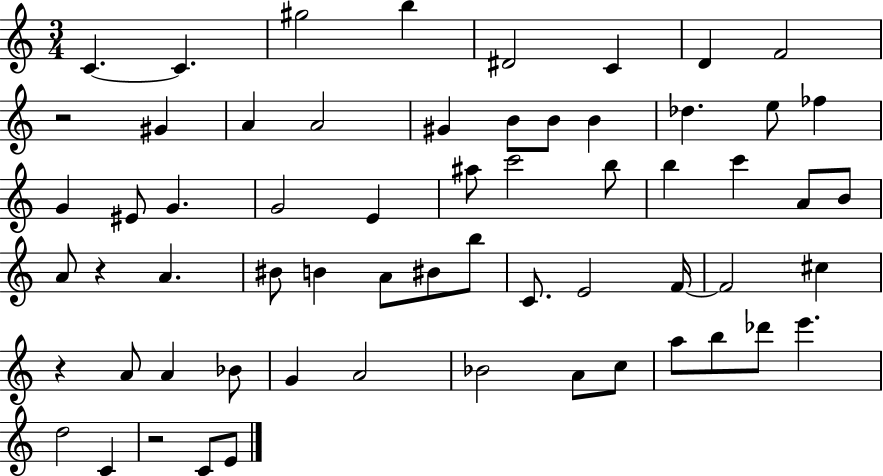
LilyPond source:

{
  \clef treble
  \numericTimeSignature
  \time 3/4
  \key c \major
  c'4.~ c'4. | gis''2 b''4 | dis'2 c'4 | d'4 f'2 | \break r2 gis'4 | a'4 a'2 | gis'4 b'8 b'8 b'4 | des''4. e''8 fes''4 | \break g'4 eis'8 g'4. | g'2 e'4 | ais''8 c'''2 b''8 | b''4 c'''4 a'8 b'8 | \break a'8 r4 a'4. | bis'8 b'4 a'8 bis'8 b''8 | c'8. e'2 f'16~ | f'2 cis''4 | \break r4 a'8 a'4 bes'8 | g'4 a'2 | bes'2 a'8 c''8 | a''8 b''8 des'''8 e'''4. | \break d''2 c'4 | r2 c'8 e'8 | \bar "|."
}